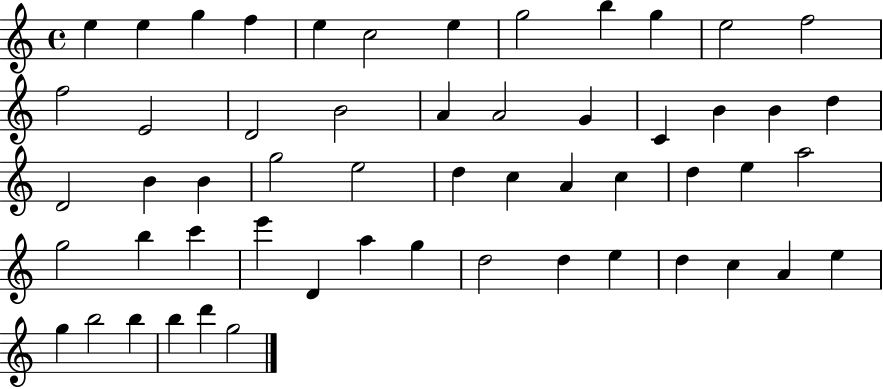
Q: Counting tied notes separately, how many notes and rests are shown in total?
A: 55